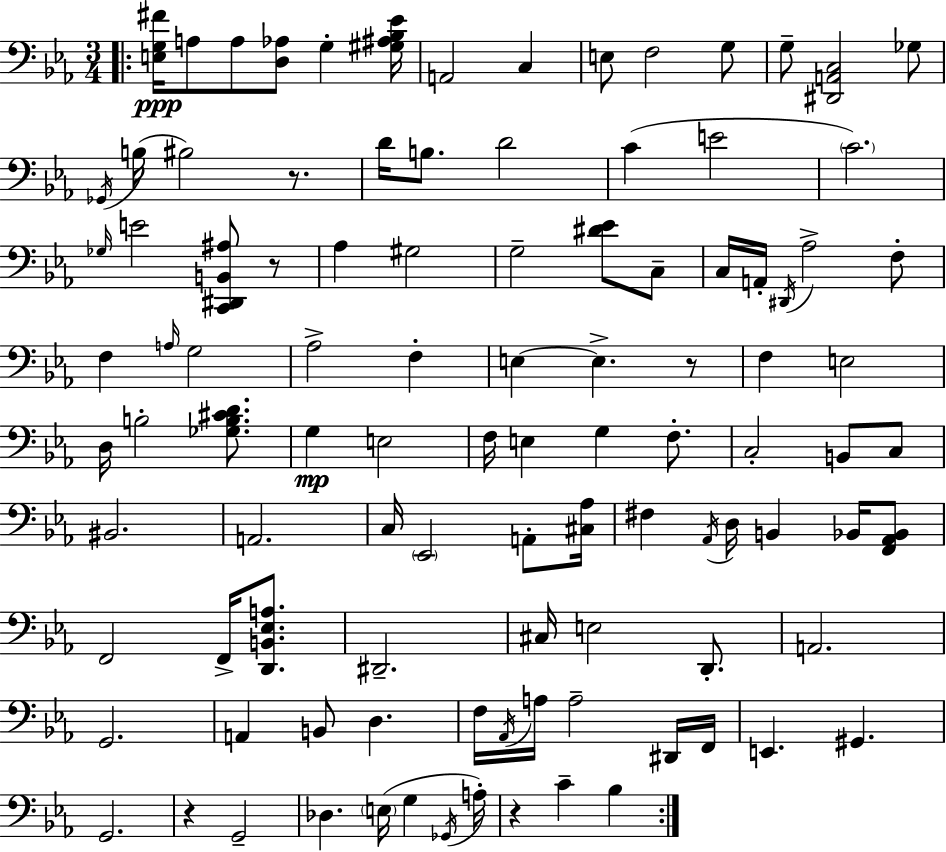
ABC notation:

X:1
T:
M:3/4
L:1/8
K:Cm clef=bass
|: !ppp![=E,G,^F]/2 =A, =A, [D,_A,] .G,2 [^G,^A,B,_E]/2 | =A,,4 C,2 | =E, F,4 G, | !tenuto!G, [^D,,=A,,C,]4 _G, |
{/_G,,/2} (=B,/2 ^B,4) z3/2 | D/2 =B,3/2 D4 | (C2 =E4 | C6) |
{_G,/2} =E4 [C,,^D,,=B,,^A,] z | A,2 ^G,4 | !tenuto!G,4 [^DE] !tenuto!C, | C,/2 .=A,,/2 {/^D,,/2} !accent!_A,4 .F, |
F,2 {=A,/2} G,4 | !accent!A,4 .F,2 | =E,2- !accent!=E,3 z | F,2 =E,4 |
D,/2 .=B,4 [_G,=B,^CD]3/2 | !mp!G,2 =E,4 | F,/2 =E,2 G,2 .F,3/2 | .C,4 =B,, C, |
^B,,6 | =A,,6 | C,/2 E,,4 .=A,, [^C,_A,]/2 | ^F,2 {/A,,/2} D,/2 =B,,2 _B,,/2 [=F,,A,,_B,,] |
F,,4 !accent!F,,/2 [D,,=B,,E,=A,]3/2 | !tenuto!^D,,6 | ^C,/2 =E,4 .D,,3/2 | =A,,6 |
G,,6 | =A,,2 =B,, D,3 | F,/2 {/A,,/2} =A,/2 !tenuto!=A,4 ^D,,/2 F,,/2 | =E,,3 ^G,,3 |
G,,6 | z2 !tenuto!G,,4 | _D,3 (=E,/2 G,2 {/_G,,/2} .=A,/2) | z2 !tenuto!C2 B,2 :|